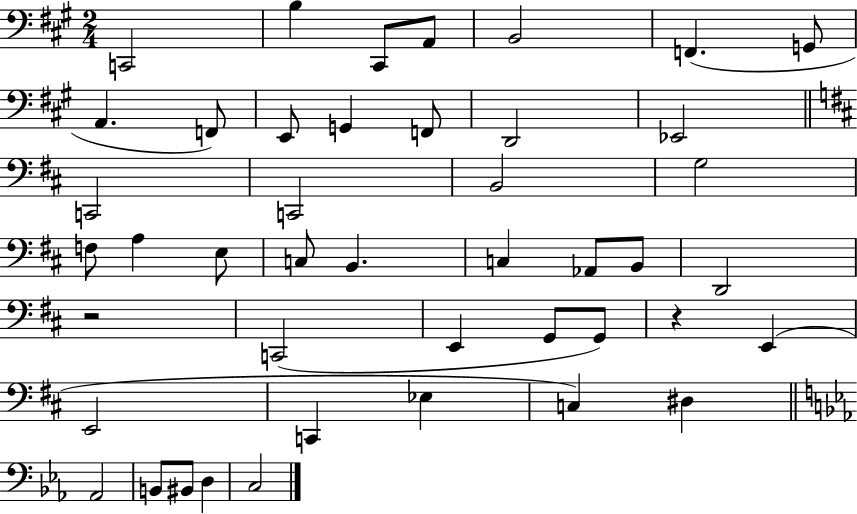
{
  \clef bass
  \numericTimeSignature
  \time 2/4
  \key a \major
  c,2 | b4 cis,8 a,8 | b,2 | f,4.( g,8 | \break a,4. f,8) | e,8 g,4 f,8 | d,2 | ees,2 | \break \bar "||" \break \key d \major c,2 | c,2 | b,2 | g2 | \break f8 a4 e8 | c8 b,4. | c4 aes,8 b,8 | d,2 | \break r2 | c,2( | e,4 g,8 g,8) | r4 e,4( | \break e,2 | c,4 ees4 | c4) dis4 | \bar "||" \break \key ees \major aes,2 | b,8 bis,8 d4 | c2 | \bar "|."
}